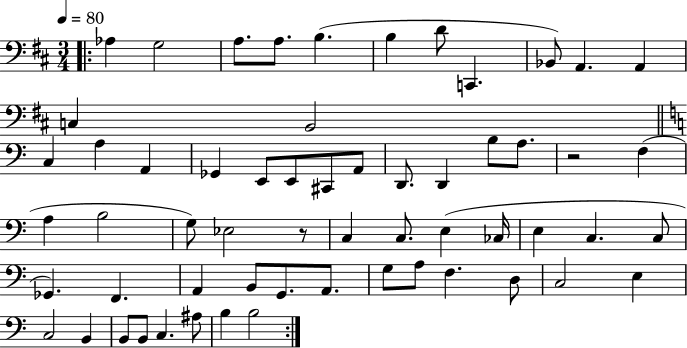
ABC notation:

X:1
T:
M:3/4
L:1/8
Q:1/4=80
K:D clef=bass
|: _A,2 G,4 | A,3/2 A,3/2 (B,3 | B,2 D =C,,3 | _B,,) A,,3 A,,2 |
=C,2 B,,4 ||
K:C clef=bass
C,2 A,2 A,,2 | _G,,2 E,, E,, ^C,, A,, | D,,3/2 D,,2 B, A,3/2 | z4 (F,2 |
A,2 B,4 | G,) _E,4 z | C,2 C,3/2 (E,2 _C,/2 | E,2 C,3 C, |
_G,,3) F,,3 | A,,2 B,, G,,3/2 A,,3/2 | G, A, F,3 D, | C,4 E,2 |
C,4 B,,2 | B,, B,, C,3 ^A, | B,2 B,4 :|